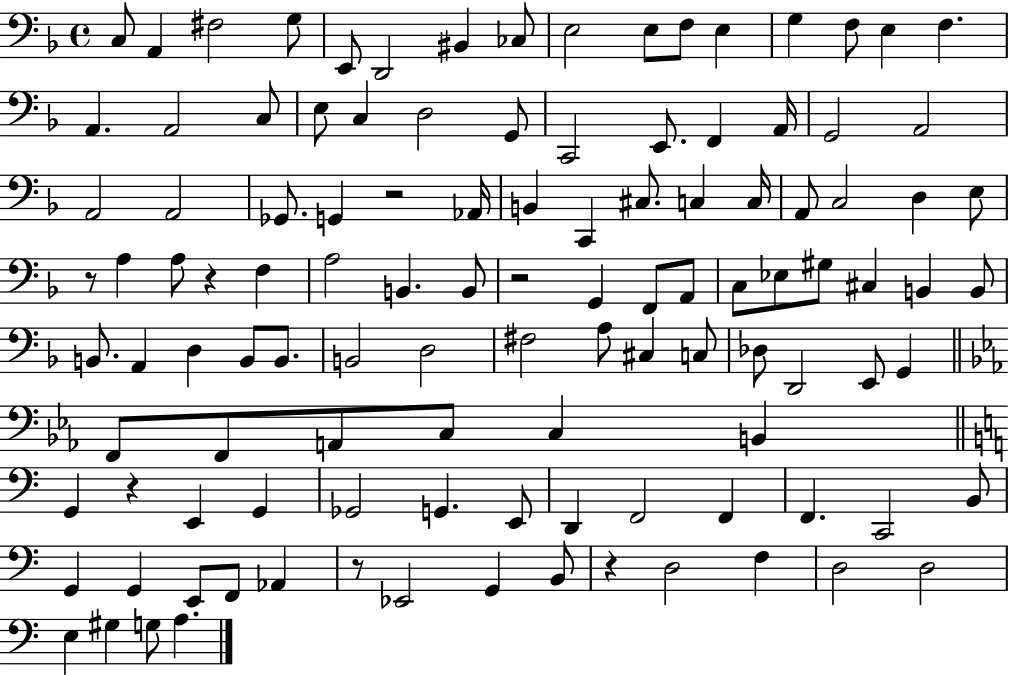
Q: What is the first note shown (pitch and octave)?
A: C3